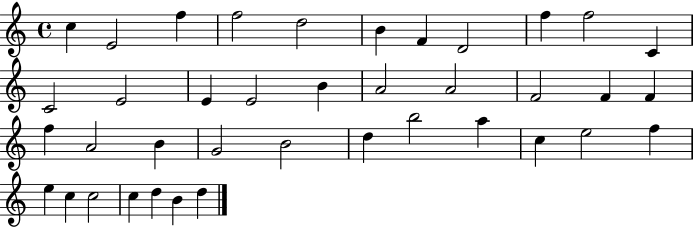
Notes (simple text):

C5/q E4/h F5/q F5/h D5/h B4/q F4/q D4/h F5/q F5/h C4/q C4/h E4/h E4/q E4/h B4/q A4/h A4/h F4/h F4/q F4/q F5/q A4/h B4/q G4/h B4/h D5/q B5/h A5/q C5/q E5/h F5/q E5/q C5/q C5/h C5/q D5/q B4/q D5/q